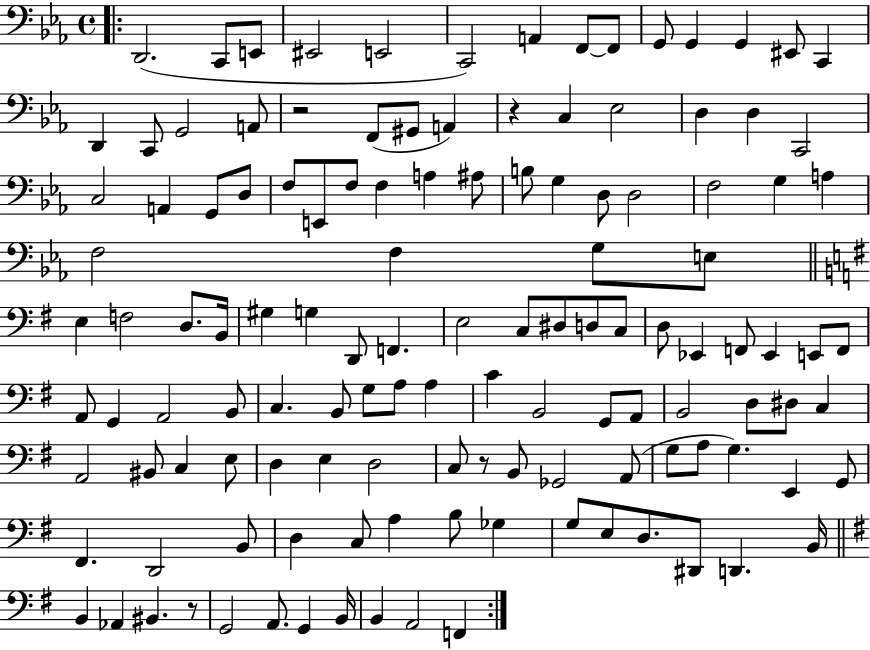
D2/h. C2/e E2/e E#2/h E2/h C2/h A2/q F2/e F2/e G2/e G2/q G2/q E#2/e C2/q D2/q C2/e G2/h A2/e R/h F2/e G#2/e A2/q R/q C3/q Eb3/h D3/q D3/q C2/h C3/h A2/q G2/e D3/e F3/e E2/e F3/e F3/q A3/q A#3/e B3/e G3/q D3/e D3/h F3/h G3/q A3/q F3/h F3/q G3/e E3/e E3/q F3/h D3/e. B2/s G#3/q G3/q D2/e F2/q. E3/h C3/e D#3/e D3/e C3/e D3/e Eb2/q F2/e Eb2/q E2/e F2/e A2/e G2/q A2/h B2/e C3/q. B2/e G3/e A3/e A3/q C4/q B2/h G2/e A2/e B2/h D3/e D#3/e C3/q A2/h B#2/e C3/q E3/e D3/q E3/q D3/h C3/e R/e B2/e Gb2/h A2/e G3/e A3/e G3/q. E2/q G2/e F#2/q. D2/h B2/e D3/q C3/e A3/q B3/e Gb3/q G3/e E3/e D3/e. D#2/e D2/q. B2/s B2/q Ab2/q B#2/q. R/e G2/h A2/e. G2/q B2/s B2/q A2/h F2/q